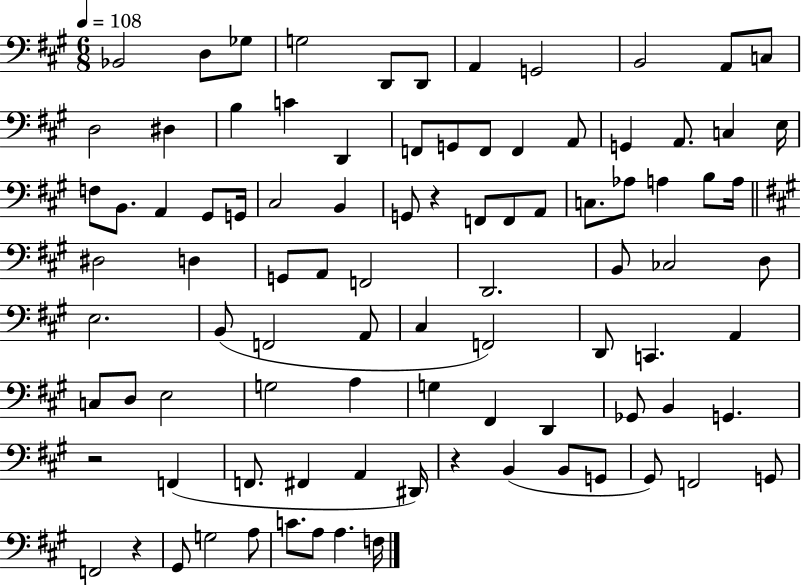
{
  \clef bass
  \numericTimeSignature
  \time 6/8
  \key a \major
  \tempo 4 = 108
  bes,2 d8 ges8 | g2 d,8 d,8 | a,4 g,2 | b,2 a,8 c8 | \break d2 dis4 | b4 c'4 d,4 | f,8 g,8 f,8 f,4 a,8 | g,4 a,8. c4 e16 | \break f8 b,8. a,4 gis,8 g,16 | cis2 b,4 | g,8 r4 f,8 f,8 a,8 | c8. aes8 a4 b8 a16 | \break \bar "||" \break \key a \major dis2 d4 | g,8 a,8 f,2 | d,2. | b,8 ces2 d8 | \break e2. | b,8( f,2 a,8 | cis4 f,2) | d,8 c,4. a,4 | \break c8 d8 e2 | g2 a4 | g4 fis,4 d,4 | ges,8 b,4 g,4. | \break r2 f,4( | f,8. fis,4 a,4 dis,16) | r4 b,4( b,8 g,8 | gis,8) f,2 g,8 | \break f,2 r4 | gis,8 g2 a8 | c'8. a8 a4. f16 | \bar "|."
}